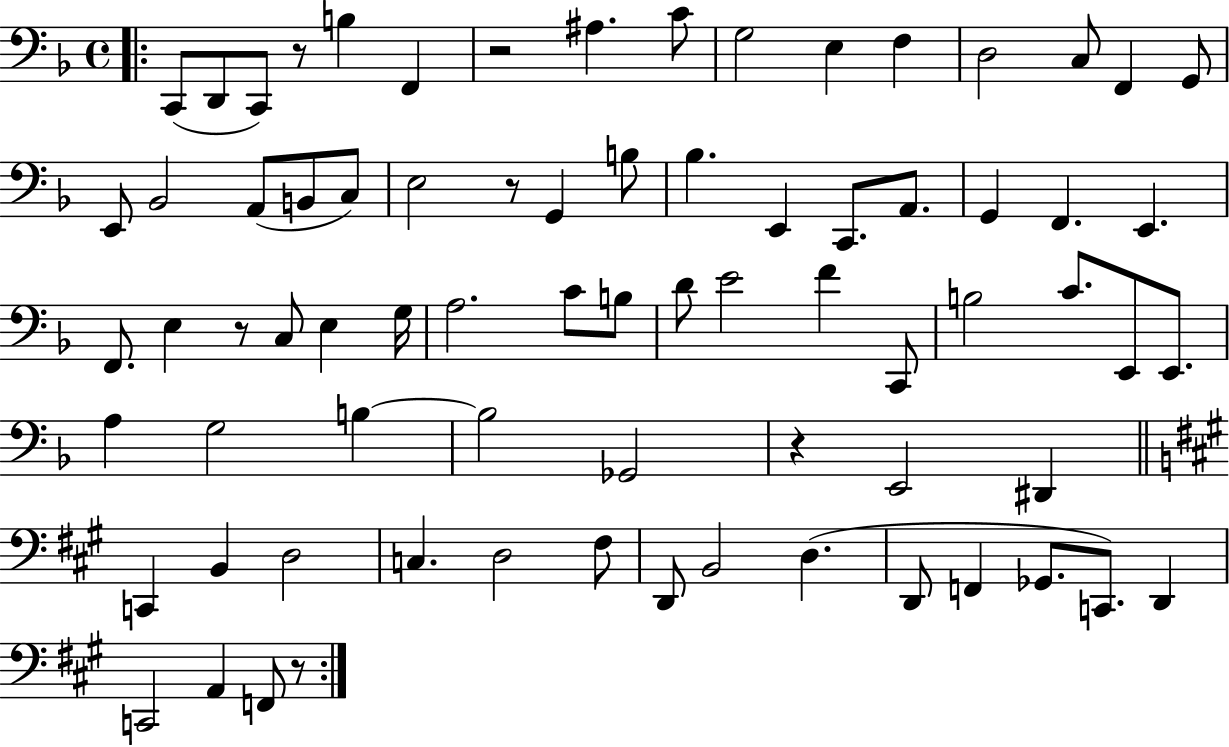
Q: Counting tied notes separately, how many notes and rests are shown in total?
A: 75